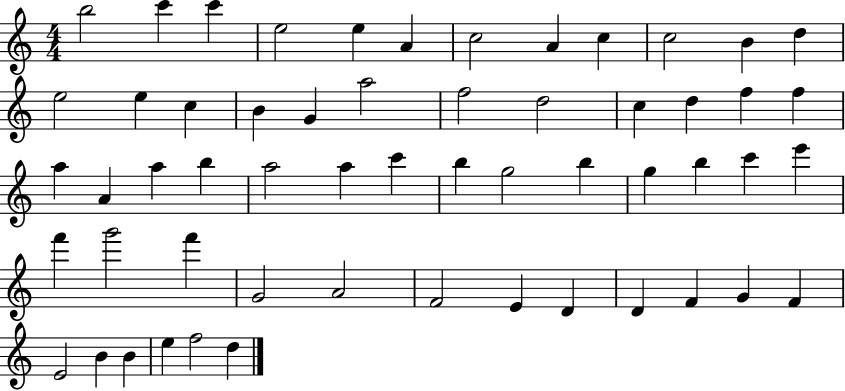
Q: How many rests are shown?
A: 0